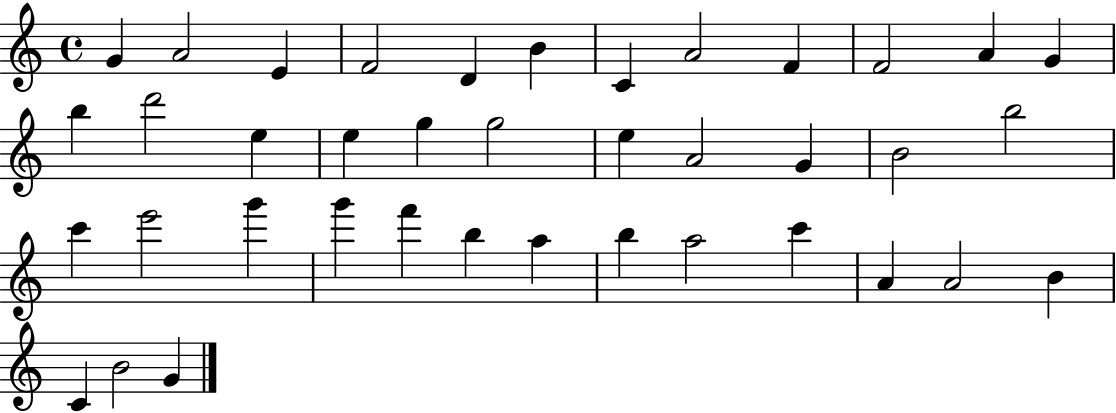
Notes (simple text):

G4/q A4/h E4/q F4/h D4/q B4/q C4/q A4/h F4/q F4/h A4/q G4/q B5/q D6/h E5/q E5/q G5/q G5/h E5/q A4/h G4/q B4/h B5/h C6/q E6/h G6/q G6/q F6/q B5/q A5/q B5/q A5/h C6/q A4/q A4/h B4/q C4/q B4/h G4/q